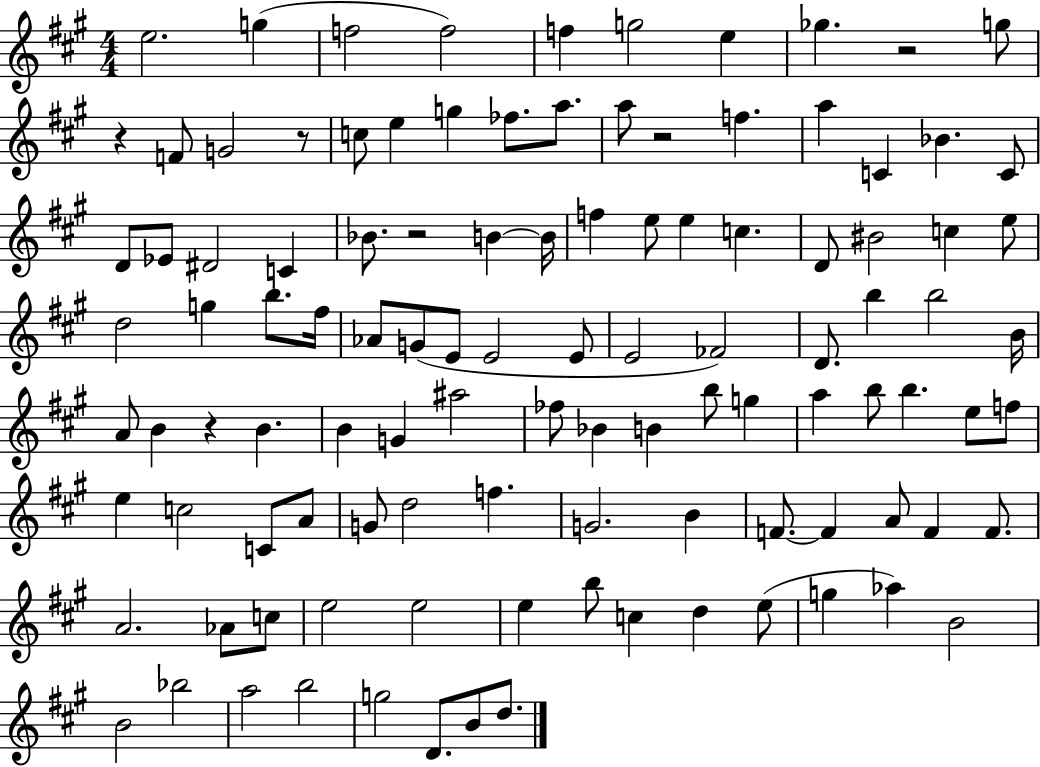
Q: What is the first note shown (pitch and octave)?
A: E5